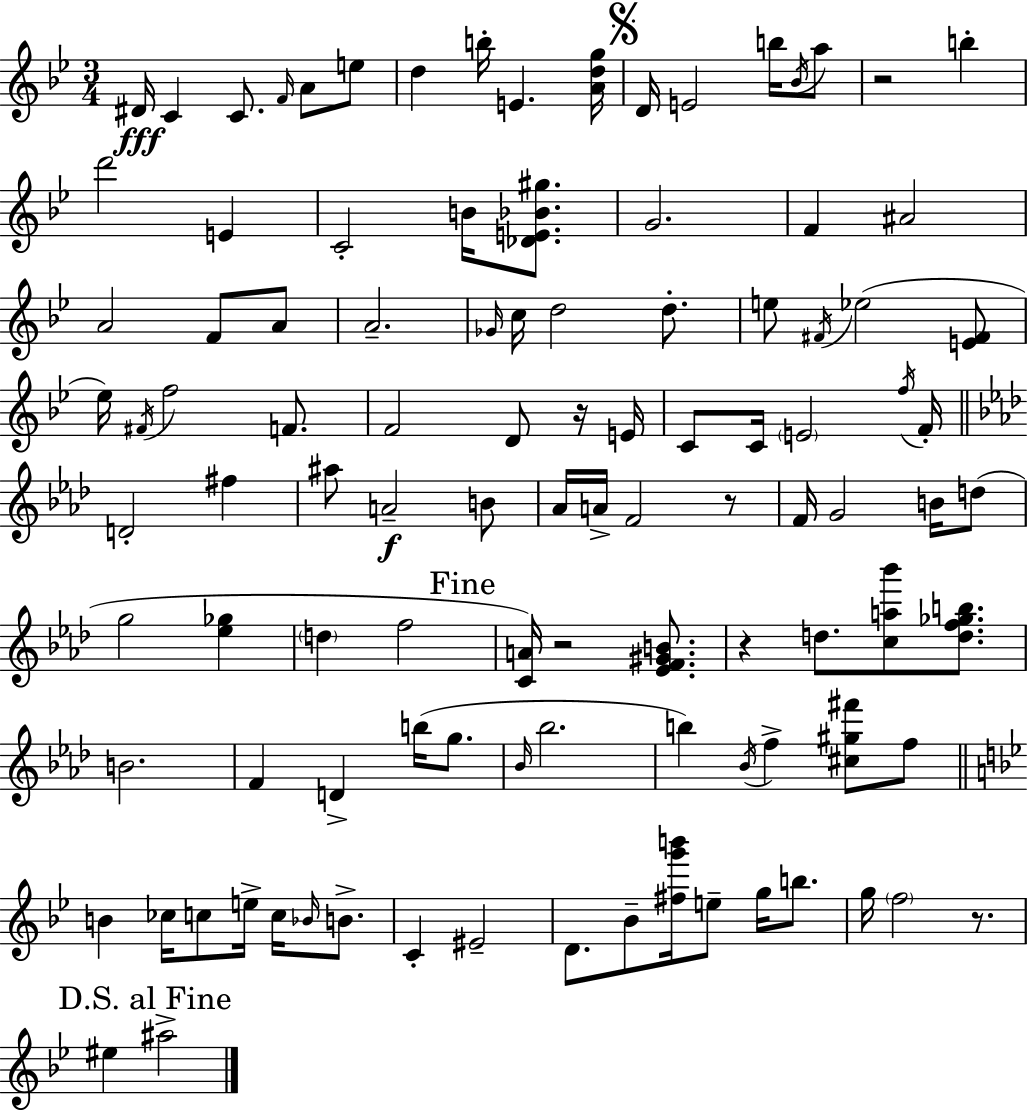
D#4/s C4/q C4/e. {F4/s} A4/e E5/e D5/q B5/s E4/q. [A4,D5,G5]/s D4/s E4/h B5/s {Bb4/s} A5/e R/h B5/q D6/h E4/q C4/h B4/s [Db4,E4,Bb4,G#5]/e. G4/h. F4/q A#4/h A4/h F4/e A4/e A4/h. {Gb4/s} C5/s D5/h D5/e. E5/e {F#4/s} Eb5/h [E4,F#4]/e Eb5/s {F#4/s} F5/h F4/e. F4/h D4/e R/s E4/s C4/e C4/s E4/h {F5/s} F4/s D4/h F#5/q A#5/e A4/h B4/e Ab4/s A4/s F4/h R/e F4/s G4/h B4/s D5/e G5/h [Eb5,Gb5]/q D5/q F5/h [C4,A4]/s R/h [Eb4,F4,G#4,B4]/e. R/q D5/e. [C5,A5,Bb6]/e [D5,F5,Gb5,B5]/e. B4/h. F4/q D4/q B5/s G5/e. {Bb4/s} Bb5/h. B5/q {Bb4/s} F5/q [C#5,G#5,F#6]/e F5/e B4/q Cb5/s C5/e E5/s C5/s {Bb4/s} B4/e. C4/q E#4/h D4/e. Bb4/e [F#5,G6,B6]/s E5/e G5/s B5/e. G5/s F5/h R/e. E#5/q A#5/h